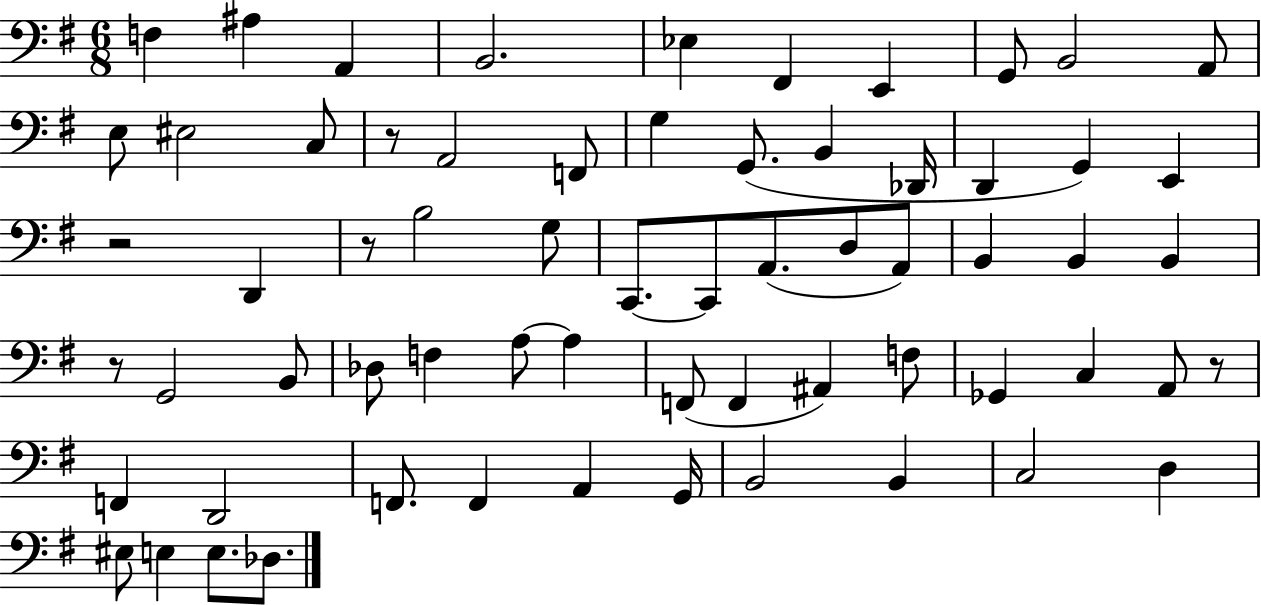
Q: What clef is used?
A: bass